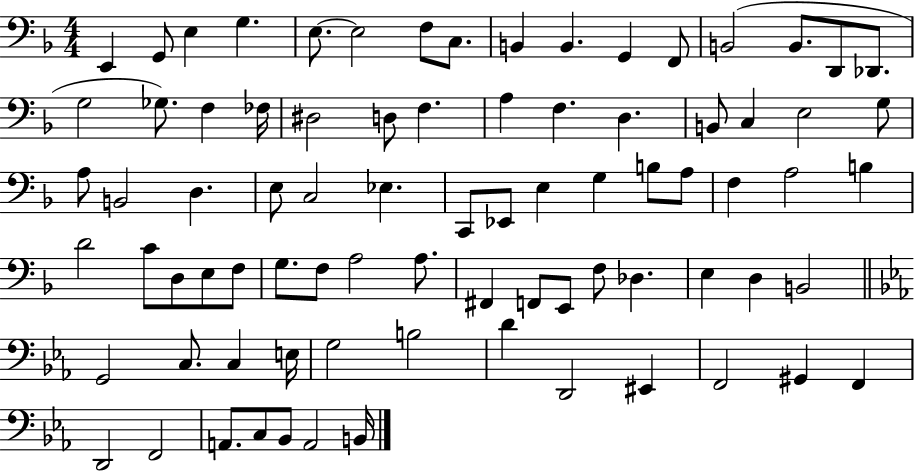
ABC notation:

X:1
T:
M:4/4
L:1/8
K:F clef=bass
E,,2 G,, E,2 G,3 | E,3/2- E,4 F, C,3/2 | =B,,2 =B,,3 G,,2 F,, | (=B,,4 =B,,3/2 D,, _D,,3/2 |
G,4 _G,3/2) F,2 _F,/2 | ^D,4 =D, F,3 | A,2 F,3 D,3 | =B,, C,2 E,4 G, |
A, =B,,4 D,3 | E, C,4 _E,3 | C,, _E,, =E,2 G,2 =B, A, | F,2 A,4 =B,2 |
D4 C D, E, F, | G,3/2 F, A,4 A,3/2 | ^F,,2 =F,, E,, =F, _D,3 | E,2 D,2 =B,,4 ||
K:Cm clef=bass
G,,4 C,3/2 C,2 =E,/2 | G,4 =B,4 | D2 D,,4 ^E,,2 | F,,4 ^G,,2 F,,2 |
D,,4 F,,4 | =A,,3/2 C, B,, =A,,4 =B,,/2 |]